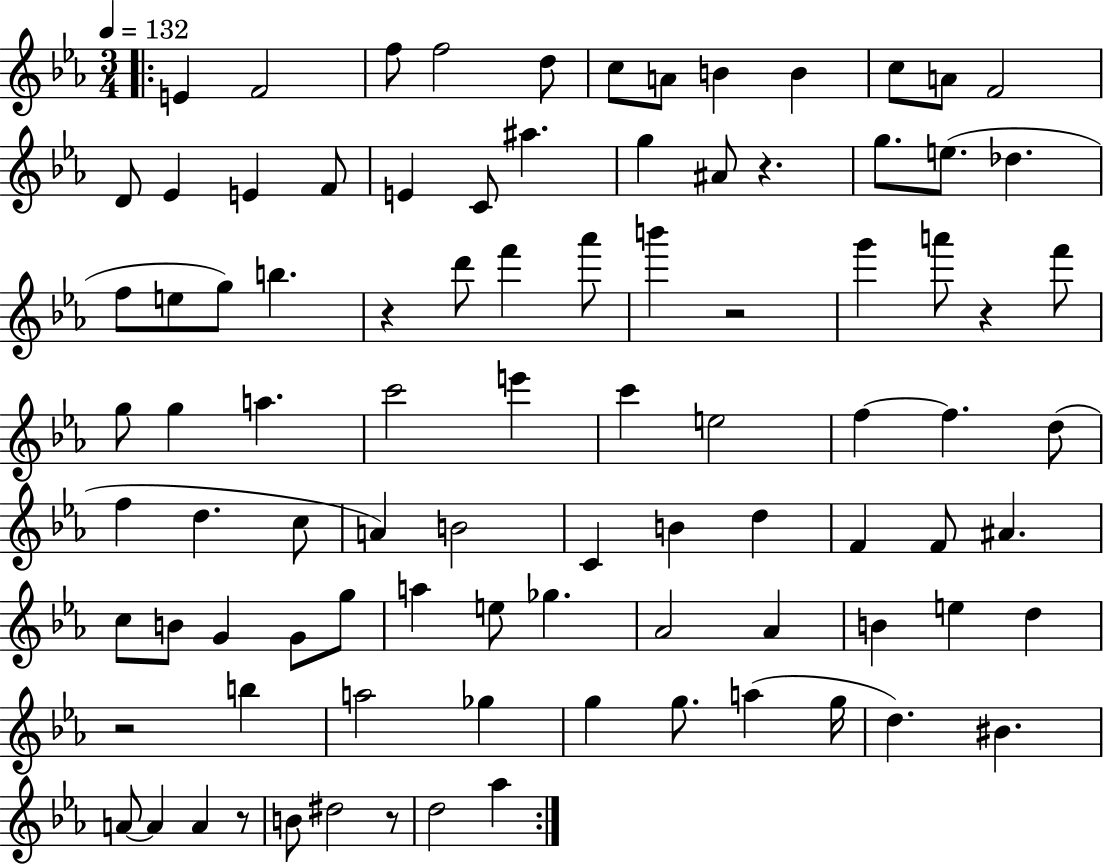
{
  \clef treble
  \numericTimeSignature
  \time 3/4
  \key ees \major
  \tempo 4 = 132
  \repeat volta 2 { \bar ".|:" e'4 f'2 | f''8 f''2 d''8 | c''8 a'8 b'4 b'4 | c''8 a'8 f'2 | \break d'8 ees'4 e'4 f'8 | e'4 c'8 ais''4. | g''4 ais'8 r4. | g''8. e''8.( des''4. | \break f''8 e''8 g''8) b''4. | r4 d'''8 f'''4 aes'''8 | b'''4 r2 | g'''4 a'''8 r4 f'''8 | \break g''8 g''4 a''4. | c'''2 e'''4 | c'''4 e''2 | f''4~ f''4. d''8( | \break f''4 d''4. c''8 | a'4) b'2 | c'4 b'4 d''4 | f'4 f'8 ais'4. | \break c''8 b'8 g'4 g'8 g''8 | a''4 e''8 ges''4. | aes'2 aes'4 | b'4 e''4 d''4 | \break r2 b''4 | a''2 ges''4 | g''4 g''8. a''4( g''16 | d''4.) bis'4. | \break a'8~ a'4 a'4 r8 | b'8 dis''2 r8 | d''2 aes''4 | }
}